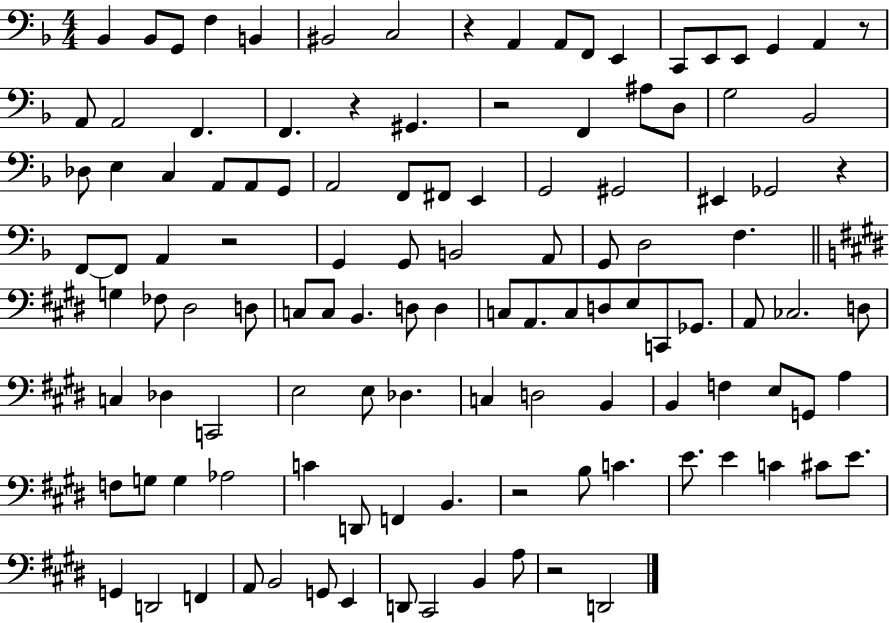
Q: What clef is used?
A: bass